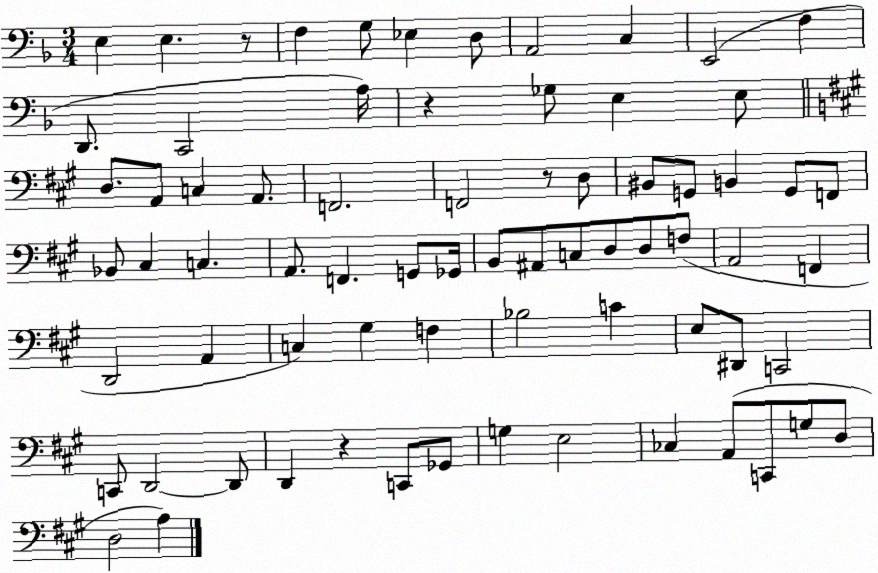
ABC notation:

X:1
T:
M:3/4
L:1/8
K:F clef=bass
E,2 E,3 z | F,2 G, _E,2 D, | A,,4 C,2 | (E,,4 F,2 |
D,,3/2 C,,4 A,/2) | z2 _G, E,2 E, ||
K:A clef=bass
D,3/2 A,, =C,2 A,,3/2 | =F,,6 | =F,,4 z D, | ^B,, =G,, =B,,2 =G,, =F,, |
_B,, C,2 =C,3 | A,,3/2 =F,,3 =G,, _G,,/2 | B,, ^A,, =C, D, D, (=F, | A,,4 =F,,2 |
D,,4 A,,2 | =C,2) G,2 =F,2 | _B,4 =C2 | E, ^D,, =C,,4 |
=C,, D,,4- D,, | D,,2 z2 =C,, _G,, | =G,2 E,4 | _C,2 (A,, =C,, =G, D, |
D,4 A,2) |]